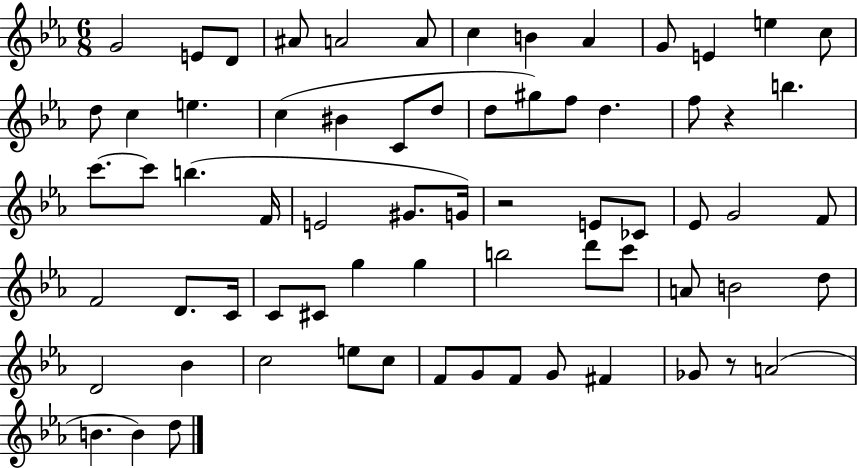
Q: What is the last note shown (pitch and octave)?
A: D5